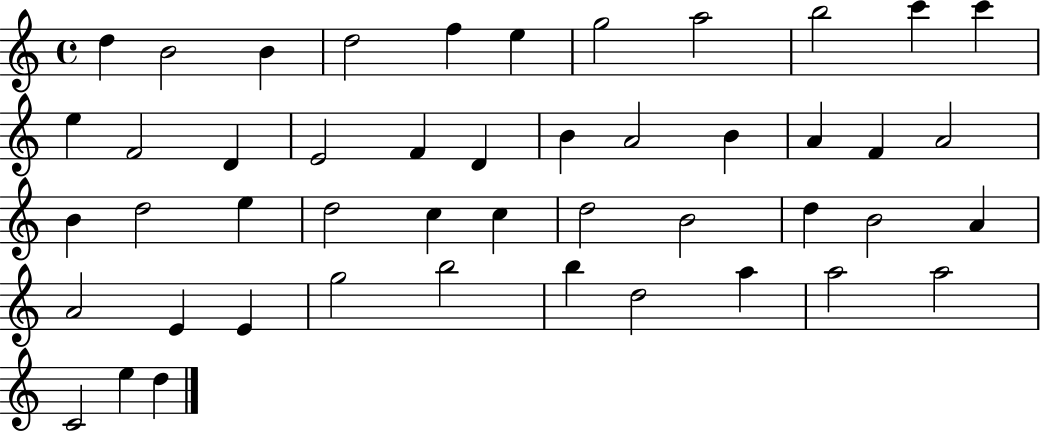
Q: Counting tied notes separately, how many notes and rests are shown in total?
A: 47